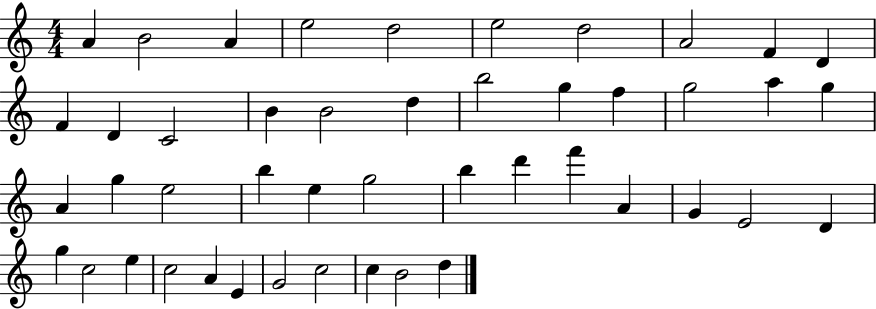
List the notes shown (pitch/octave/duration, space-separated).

A4/q B4/h A4/q E5/h D5/h E5/h D5/h A4/h F4/q D4/q F4/q D4/q C4/h B4/q B4/h D5/q B5/h G5/q F5/q G5/h A5/q G5/q A4/q G5/q E5/h B5/q E5/q G5/h B5/q D6/q F6/q A4/q G4/q E4/h D4/q G5/q C5/h E5/q C5/h A4/q E4/q G4/h C5/h C5/q B4/h D5/q